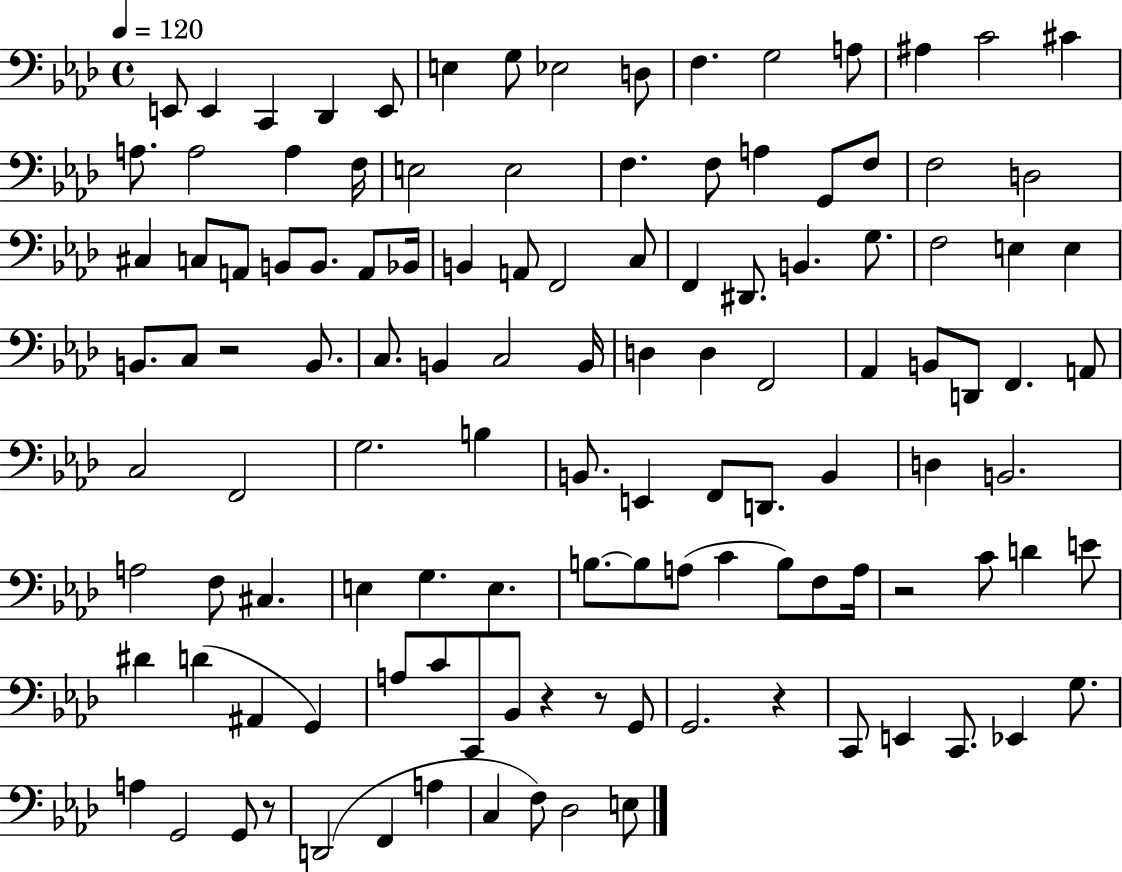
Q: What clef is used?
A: bass